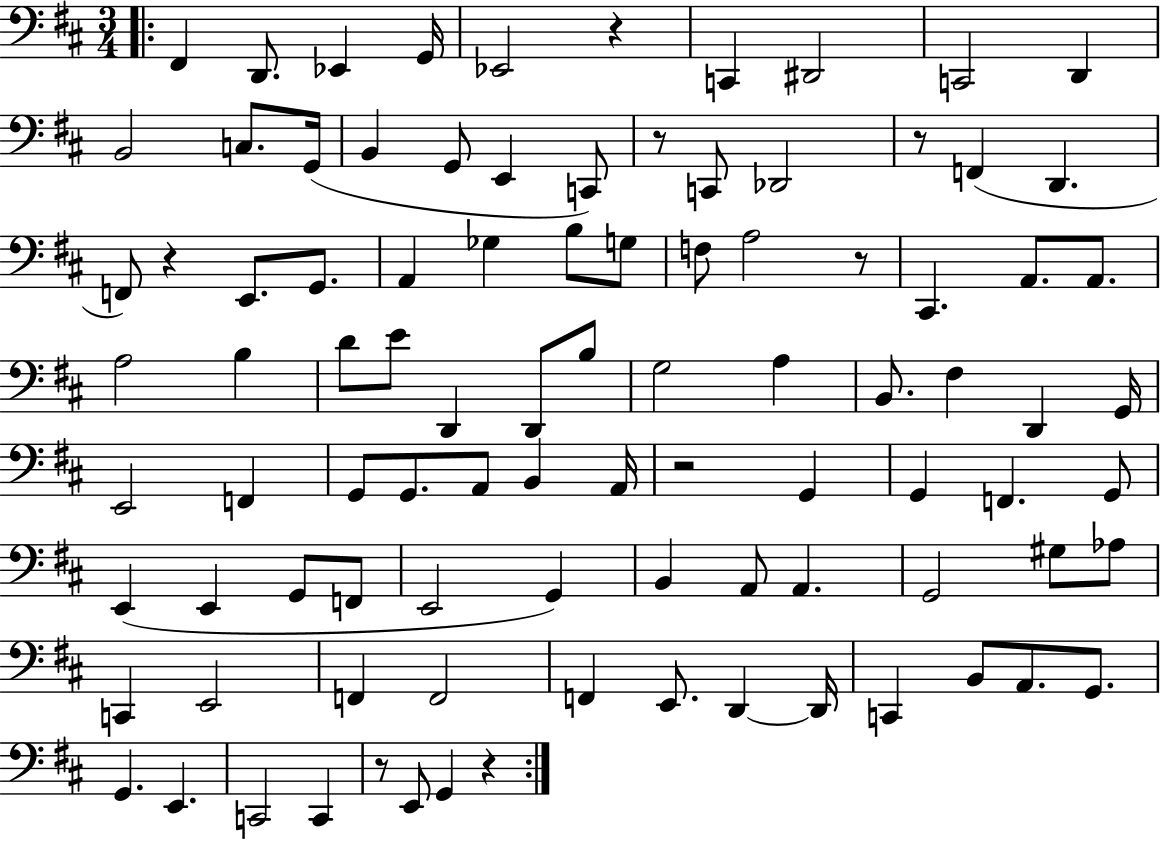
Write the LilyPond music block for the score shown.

{
  \clef bass
  \numericTimeSignature
  \time 3/4
  \key d \major
  \repeat volta 2 { \bar ".|:" fis,4 d,8. ees,4 g,16 | ees,2 r4 | c,4 dis,2 | c,2 d,4 | \break b,2 c8. g,16( | b,4 g,8 e,4 c,8) | r8 c,8 des,2 | r8 f,4( d,4. | \break f,8) r4 e,8. g,8. | a,4 ges4 b8 g8 | f8 a2 r8 | cis,4. a,8. a,8. | \break a2 b4 | d'8 e'8 d,4 d,8 b8 | g2 a4 | b,8. fis4 d,4 g,16 | \break e,2 f,4 | g,8 g,8. a,8 b,4 a,16 | r2 g,4 | g,4 f,4. g,8 | \break e,4( e,4 g,8 f,8 | e,2 g,4) | b,4 a,8 a,4. | g,2 gis8 aes8 | \break c,4 e,2 | f,4 f,2 | f,4 e,8. d,4~ d,16 | c,4 b,8 a,8. g,8. | \break g,4. e,4. | c,2 c,4 | r8 e,8 g,4 r4 | }
}